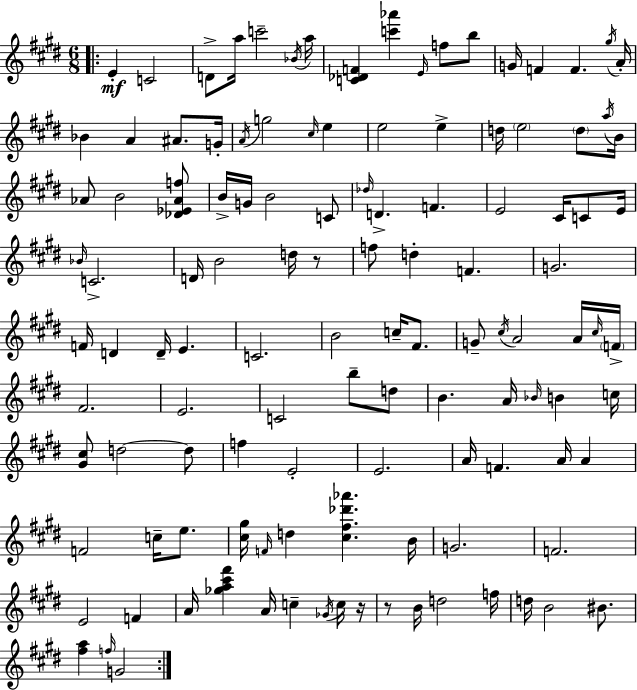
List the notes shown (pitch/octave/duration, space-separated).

E4/q C4/h D4/e A5/s C6/h {Bb4/s} A5/s [C4,Db4,F4]/q [C6,Ab6]/q {E4/s} F5/e B5/e G4/s F4/q F4/q. {G#5/s} A4/s Bb4/q A4/q A#4/e. G4/s {A4/s} G5/h {C#5/s} E5/q E5/h E5/q D5/s E5/h D5/e {A5/s} B4/s Ab4/e B4/h [Db4,Eb4,Ab4,F5]/e B4/s G4/s B4/h C4/e {Db5/s} D4/q. F4/q. E4/h C#4/s C4/e E4/s {Bb4/s} C4/h. D4/s B4/h D5/s R/e F5/e D5/q F4/q. G4/h. F4/s D4/q D4/s E4/q. C4/h. B4/h C5/s F#4/e. G4/e {C#5/s} A4/h A4/s {C#5/s} F4/s F#4/h. E4/h. C4/h B5/e D5/e B4/q. A4/s {Bb4/s} B4/q C5/s [G#4,C#5]/e D5/h D5/e F5/q E4/h E4/h. A4/s F4/q. A4/s A4/q F4/h C5/s E5/e. [C#5,G#5]/s {F4/s} D5/q [C#5,F#5,Db6,Ab6]/q. B4/s G4/h. F4/h. E4/h F4/q A4/s [Gb5,A5,C#6,F#6]/q A4/s C5/q {Gb4/s} C5/s R/s R/e B4/s D5/h F5/s D5/s B4/h B#4/e. [F#5,A5]/q {F5/s} G4/h